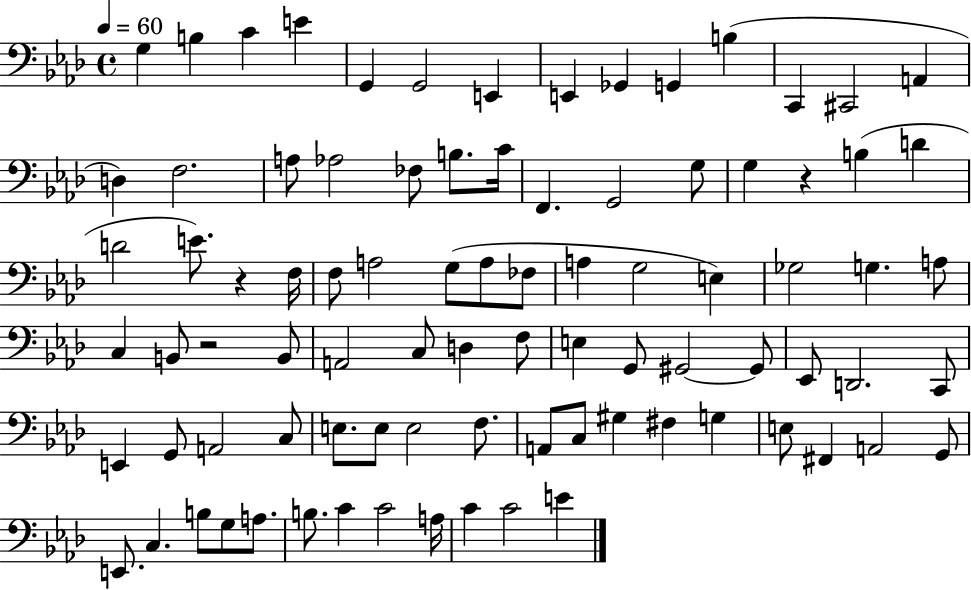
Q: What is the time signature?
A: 4/4